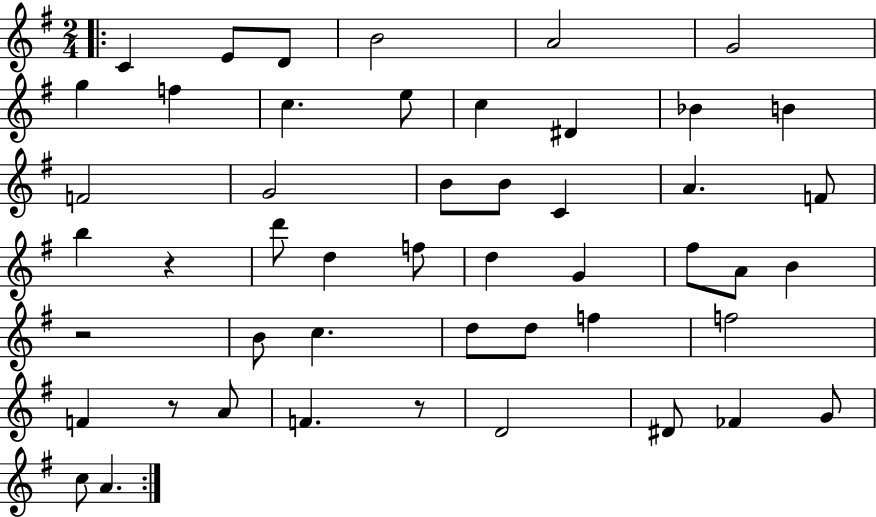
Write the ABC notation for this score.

X:1
T:
M:2/4
L:1/8
K:G
|: C2 E D | B4 | A4 | G4 |
g2 =f2 | c3 e | c2 ^D2 | _B2 =B2 |
=F4 | G4 | B B C2 | A3 =F |
b2 z2 | d' d2 =f | d2 G2 | f A B2 |
z4 | B c3 | d d =f2 | =f4 |
=F2 z A | =F3 z | D4 | ^D _F2 G |
c A3 :|